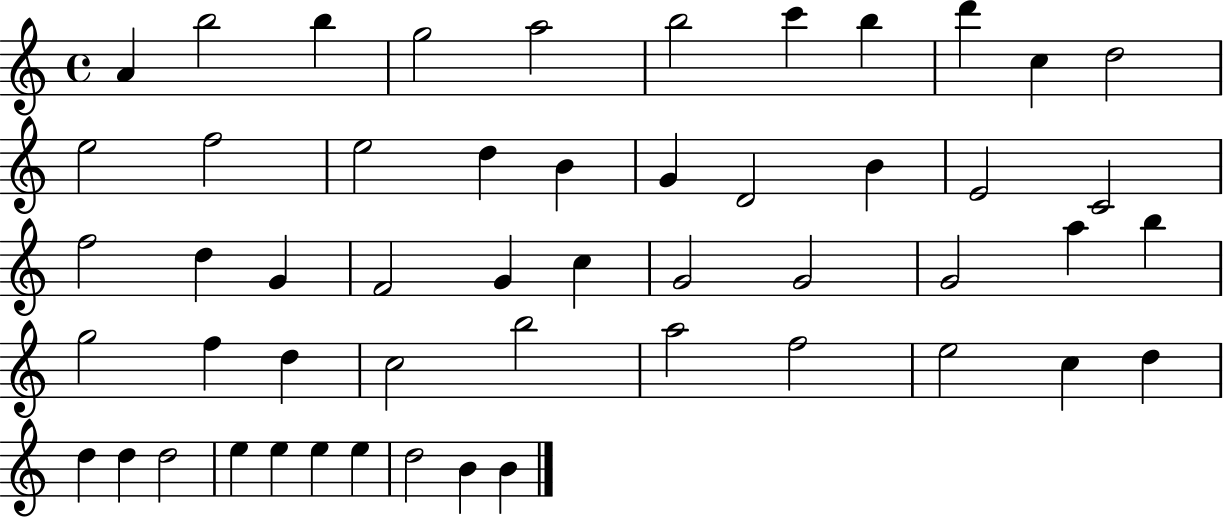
X:1
T:
M:C
L:1/8
K:C
A2 b4 b2 | g4 a4 | b4 c'2 b2 | d'2 c2 d4 |
e4 f4 | e4 d2 B2 | G2 D4 B2 | E4 C4 |
f4 d2 G2 | F4 G2 c2 | G4 G4 | G4 a2 b2 |
g4 f2 d2 | c4 b4 | a4 f4 | e4 c2 d2 |
d2 d2 d4 | e2 e2 e2 e2 | d4 B2 B2 |]